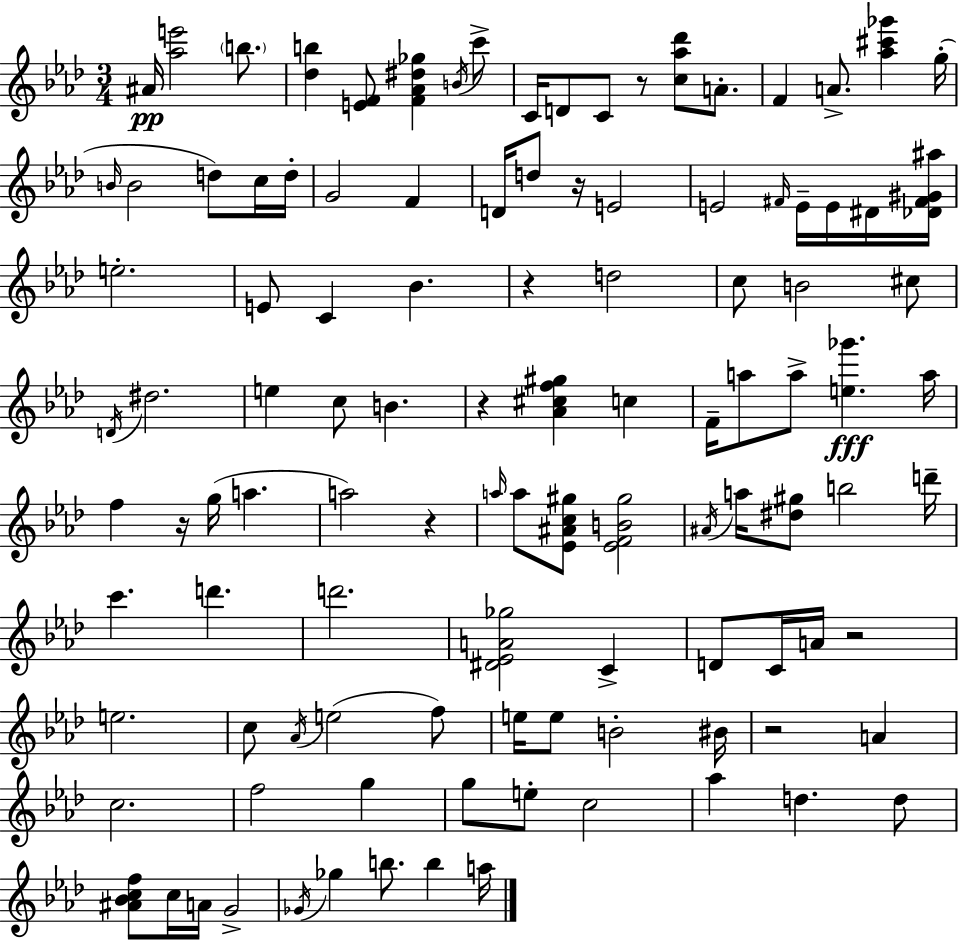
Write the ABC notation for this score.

X:1
T:
M:3/4
L:1/8
K:Ab
!pp!^A/2 [_a=e']4 =b3/2 | [d=b]2 [=EF] [FA^d_g]2 {/=B/2} !accent!c' | C/2 =D C z [ca_d'] .=A3/2 | F2 !accent!=A3/2 [_a^c'_g']2 (.=g/2 |
{=B/2} =B4 =d) c/2 .=d/2 | G4 F2 | =D/2 =d z/2 =E4 | =E4 {^F/2} !tenuto!=E/2 =E/2 ^D/2 [_D^F^G^a]/2 |
.=e6 | =E C2 B3 | z2 =d4 | c =B4 ^c |
{/=D/2} ^d6 | =e2 c =B3 | z2 [A^cf^g]2 =c2 | !tenuto!F/2 =a !accent!=a !fff![=e_g']3 =a/2 |
f2 z/2 (g/2 =a3 | =a4) z2 | {=a/2} =a [E^Ac^g] [EF=B^g]4 | {/^A/2} =a/2 [^d^g] =b4 !tenuto!=d'/2 |
c'3 =d'3 | =d'6 | [^DE=A_g]4 !accent!C2 | =D C/2 =A/2 z4 |
=e6 | c {/A/2} (=e4 f) | =e/2 =e .=B4 ^B/2 | z4 =A2 |
c6 | f4 g2 | g .=e c4 | a2 =d3 =d |
[^ABcf] c/2 =A/2 !accent!G4 | {/_G/2} _g2 =b3/2 =b2 =a/2 |]